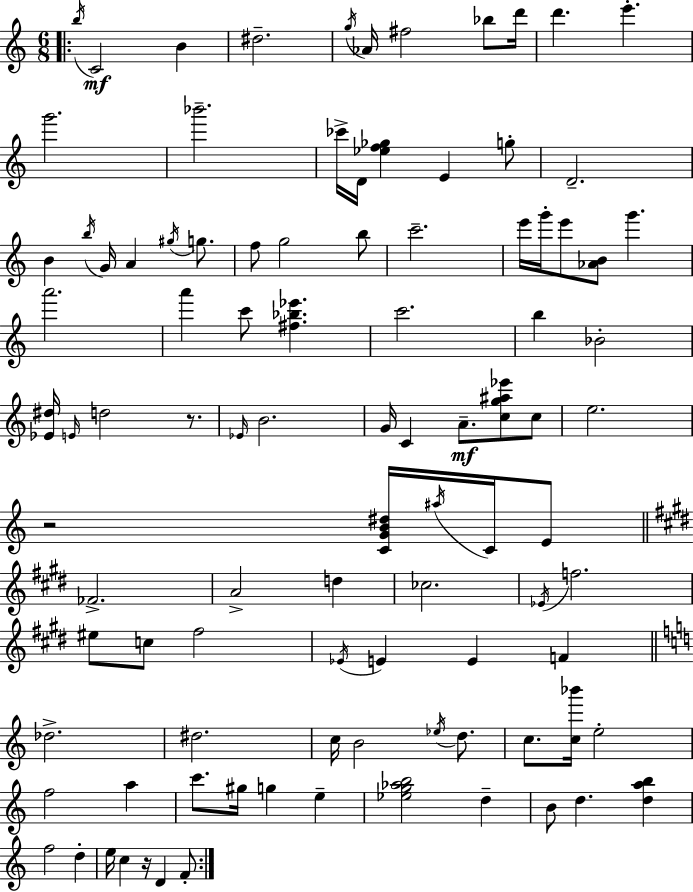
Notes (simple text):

{B5/s} C4/h B4/q D#5/h. {G5/s} Ab4/s F#5/h Bb5/e D6/s D6/q. E6/q. G6/h. Bb6/h. Cb6/s D4/s [Eb5,F5,Gb5]/q E4/q G5/e D4/h. B4/q {B5/s} G4/s A4/q {G#5/s} G5/e. F5/e G5/h B5/e C6/h. E6/s G6/s E6/e [Ab4,B4]/e G6/q. A6/h. A6/q C6/e [F#5,Bb5,Eb6]/q. C6/h. B5/q Bb4/h [Eb4,D#5]/s {E4/s} D5/h R/e. {Eb4/s} B4/h. G4/s C4/q A4/e. [C5,G5,A#5,Eb6]/e C5/e E5/h. R/h [C4,G4,B4,D#5]/s {A#5/s} C4/s E4/e Fb4/h. A4/h D5/q Cb5/h. {Eb4/s} F5/h. E#5/e C5/e F#5/h {Eb4/s} E4/q E4/q F4/q Db5/h. D#5/h. C5/s B4/h {Eb5/s} D5/e. C5/e. [C5,Bb6]/s E5/h F5/h A5/q C6/e. G#5/s G5/q E5/q [Eb5,G5,Ab5,B5]/h D5/q B4/e D5/q. [D5,A5,B5]/q F5/h D5/q E5/s C5/q R/s D4/q F4/e